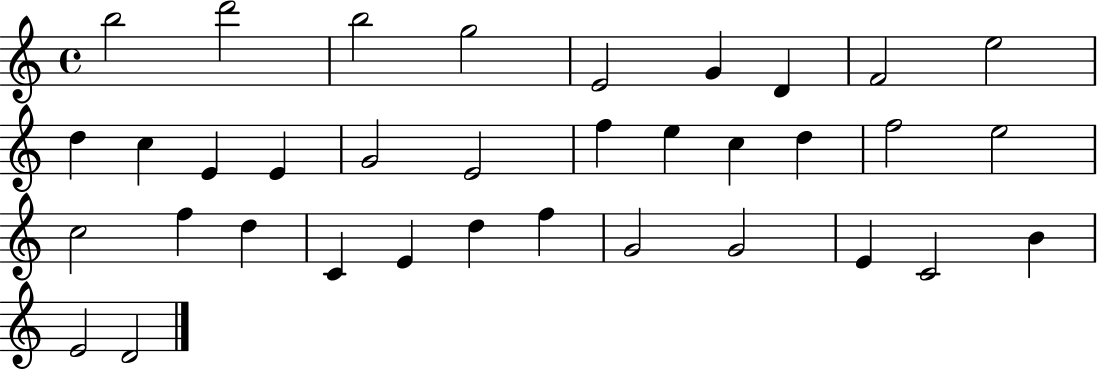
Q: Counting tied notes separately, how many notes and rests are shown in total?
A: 35